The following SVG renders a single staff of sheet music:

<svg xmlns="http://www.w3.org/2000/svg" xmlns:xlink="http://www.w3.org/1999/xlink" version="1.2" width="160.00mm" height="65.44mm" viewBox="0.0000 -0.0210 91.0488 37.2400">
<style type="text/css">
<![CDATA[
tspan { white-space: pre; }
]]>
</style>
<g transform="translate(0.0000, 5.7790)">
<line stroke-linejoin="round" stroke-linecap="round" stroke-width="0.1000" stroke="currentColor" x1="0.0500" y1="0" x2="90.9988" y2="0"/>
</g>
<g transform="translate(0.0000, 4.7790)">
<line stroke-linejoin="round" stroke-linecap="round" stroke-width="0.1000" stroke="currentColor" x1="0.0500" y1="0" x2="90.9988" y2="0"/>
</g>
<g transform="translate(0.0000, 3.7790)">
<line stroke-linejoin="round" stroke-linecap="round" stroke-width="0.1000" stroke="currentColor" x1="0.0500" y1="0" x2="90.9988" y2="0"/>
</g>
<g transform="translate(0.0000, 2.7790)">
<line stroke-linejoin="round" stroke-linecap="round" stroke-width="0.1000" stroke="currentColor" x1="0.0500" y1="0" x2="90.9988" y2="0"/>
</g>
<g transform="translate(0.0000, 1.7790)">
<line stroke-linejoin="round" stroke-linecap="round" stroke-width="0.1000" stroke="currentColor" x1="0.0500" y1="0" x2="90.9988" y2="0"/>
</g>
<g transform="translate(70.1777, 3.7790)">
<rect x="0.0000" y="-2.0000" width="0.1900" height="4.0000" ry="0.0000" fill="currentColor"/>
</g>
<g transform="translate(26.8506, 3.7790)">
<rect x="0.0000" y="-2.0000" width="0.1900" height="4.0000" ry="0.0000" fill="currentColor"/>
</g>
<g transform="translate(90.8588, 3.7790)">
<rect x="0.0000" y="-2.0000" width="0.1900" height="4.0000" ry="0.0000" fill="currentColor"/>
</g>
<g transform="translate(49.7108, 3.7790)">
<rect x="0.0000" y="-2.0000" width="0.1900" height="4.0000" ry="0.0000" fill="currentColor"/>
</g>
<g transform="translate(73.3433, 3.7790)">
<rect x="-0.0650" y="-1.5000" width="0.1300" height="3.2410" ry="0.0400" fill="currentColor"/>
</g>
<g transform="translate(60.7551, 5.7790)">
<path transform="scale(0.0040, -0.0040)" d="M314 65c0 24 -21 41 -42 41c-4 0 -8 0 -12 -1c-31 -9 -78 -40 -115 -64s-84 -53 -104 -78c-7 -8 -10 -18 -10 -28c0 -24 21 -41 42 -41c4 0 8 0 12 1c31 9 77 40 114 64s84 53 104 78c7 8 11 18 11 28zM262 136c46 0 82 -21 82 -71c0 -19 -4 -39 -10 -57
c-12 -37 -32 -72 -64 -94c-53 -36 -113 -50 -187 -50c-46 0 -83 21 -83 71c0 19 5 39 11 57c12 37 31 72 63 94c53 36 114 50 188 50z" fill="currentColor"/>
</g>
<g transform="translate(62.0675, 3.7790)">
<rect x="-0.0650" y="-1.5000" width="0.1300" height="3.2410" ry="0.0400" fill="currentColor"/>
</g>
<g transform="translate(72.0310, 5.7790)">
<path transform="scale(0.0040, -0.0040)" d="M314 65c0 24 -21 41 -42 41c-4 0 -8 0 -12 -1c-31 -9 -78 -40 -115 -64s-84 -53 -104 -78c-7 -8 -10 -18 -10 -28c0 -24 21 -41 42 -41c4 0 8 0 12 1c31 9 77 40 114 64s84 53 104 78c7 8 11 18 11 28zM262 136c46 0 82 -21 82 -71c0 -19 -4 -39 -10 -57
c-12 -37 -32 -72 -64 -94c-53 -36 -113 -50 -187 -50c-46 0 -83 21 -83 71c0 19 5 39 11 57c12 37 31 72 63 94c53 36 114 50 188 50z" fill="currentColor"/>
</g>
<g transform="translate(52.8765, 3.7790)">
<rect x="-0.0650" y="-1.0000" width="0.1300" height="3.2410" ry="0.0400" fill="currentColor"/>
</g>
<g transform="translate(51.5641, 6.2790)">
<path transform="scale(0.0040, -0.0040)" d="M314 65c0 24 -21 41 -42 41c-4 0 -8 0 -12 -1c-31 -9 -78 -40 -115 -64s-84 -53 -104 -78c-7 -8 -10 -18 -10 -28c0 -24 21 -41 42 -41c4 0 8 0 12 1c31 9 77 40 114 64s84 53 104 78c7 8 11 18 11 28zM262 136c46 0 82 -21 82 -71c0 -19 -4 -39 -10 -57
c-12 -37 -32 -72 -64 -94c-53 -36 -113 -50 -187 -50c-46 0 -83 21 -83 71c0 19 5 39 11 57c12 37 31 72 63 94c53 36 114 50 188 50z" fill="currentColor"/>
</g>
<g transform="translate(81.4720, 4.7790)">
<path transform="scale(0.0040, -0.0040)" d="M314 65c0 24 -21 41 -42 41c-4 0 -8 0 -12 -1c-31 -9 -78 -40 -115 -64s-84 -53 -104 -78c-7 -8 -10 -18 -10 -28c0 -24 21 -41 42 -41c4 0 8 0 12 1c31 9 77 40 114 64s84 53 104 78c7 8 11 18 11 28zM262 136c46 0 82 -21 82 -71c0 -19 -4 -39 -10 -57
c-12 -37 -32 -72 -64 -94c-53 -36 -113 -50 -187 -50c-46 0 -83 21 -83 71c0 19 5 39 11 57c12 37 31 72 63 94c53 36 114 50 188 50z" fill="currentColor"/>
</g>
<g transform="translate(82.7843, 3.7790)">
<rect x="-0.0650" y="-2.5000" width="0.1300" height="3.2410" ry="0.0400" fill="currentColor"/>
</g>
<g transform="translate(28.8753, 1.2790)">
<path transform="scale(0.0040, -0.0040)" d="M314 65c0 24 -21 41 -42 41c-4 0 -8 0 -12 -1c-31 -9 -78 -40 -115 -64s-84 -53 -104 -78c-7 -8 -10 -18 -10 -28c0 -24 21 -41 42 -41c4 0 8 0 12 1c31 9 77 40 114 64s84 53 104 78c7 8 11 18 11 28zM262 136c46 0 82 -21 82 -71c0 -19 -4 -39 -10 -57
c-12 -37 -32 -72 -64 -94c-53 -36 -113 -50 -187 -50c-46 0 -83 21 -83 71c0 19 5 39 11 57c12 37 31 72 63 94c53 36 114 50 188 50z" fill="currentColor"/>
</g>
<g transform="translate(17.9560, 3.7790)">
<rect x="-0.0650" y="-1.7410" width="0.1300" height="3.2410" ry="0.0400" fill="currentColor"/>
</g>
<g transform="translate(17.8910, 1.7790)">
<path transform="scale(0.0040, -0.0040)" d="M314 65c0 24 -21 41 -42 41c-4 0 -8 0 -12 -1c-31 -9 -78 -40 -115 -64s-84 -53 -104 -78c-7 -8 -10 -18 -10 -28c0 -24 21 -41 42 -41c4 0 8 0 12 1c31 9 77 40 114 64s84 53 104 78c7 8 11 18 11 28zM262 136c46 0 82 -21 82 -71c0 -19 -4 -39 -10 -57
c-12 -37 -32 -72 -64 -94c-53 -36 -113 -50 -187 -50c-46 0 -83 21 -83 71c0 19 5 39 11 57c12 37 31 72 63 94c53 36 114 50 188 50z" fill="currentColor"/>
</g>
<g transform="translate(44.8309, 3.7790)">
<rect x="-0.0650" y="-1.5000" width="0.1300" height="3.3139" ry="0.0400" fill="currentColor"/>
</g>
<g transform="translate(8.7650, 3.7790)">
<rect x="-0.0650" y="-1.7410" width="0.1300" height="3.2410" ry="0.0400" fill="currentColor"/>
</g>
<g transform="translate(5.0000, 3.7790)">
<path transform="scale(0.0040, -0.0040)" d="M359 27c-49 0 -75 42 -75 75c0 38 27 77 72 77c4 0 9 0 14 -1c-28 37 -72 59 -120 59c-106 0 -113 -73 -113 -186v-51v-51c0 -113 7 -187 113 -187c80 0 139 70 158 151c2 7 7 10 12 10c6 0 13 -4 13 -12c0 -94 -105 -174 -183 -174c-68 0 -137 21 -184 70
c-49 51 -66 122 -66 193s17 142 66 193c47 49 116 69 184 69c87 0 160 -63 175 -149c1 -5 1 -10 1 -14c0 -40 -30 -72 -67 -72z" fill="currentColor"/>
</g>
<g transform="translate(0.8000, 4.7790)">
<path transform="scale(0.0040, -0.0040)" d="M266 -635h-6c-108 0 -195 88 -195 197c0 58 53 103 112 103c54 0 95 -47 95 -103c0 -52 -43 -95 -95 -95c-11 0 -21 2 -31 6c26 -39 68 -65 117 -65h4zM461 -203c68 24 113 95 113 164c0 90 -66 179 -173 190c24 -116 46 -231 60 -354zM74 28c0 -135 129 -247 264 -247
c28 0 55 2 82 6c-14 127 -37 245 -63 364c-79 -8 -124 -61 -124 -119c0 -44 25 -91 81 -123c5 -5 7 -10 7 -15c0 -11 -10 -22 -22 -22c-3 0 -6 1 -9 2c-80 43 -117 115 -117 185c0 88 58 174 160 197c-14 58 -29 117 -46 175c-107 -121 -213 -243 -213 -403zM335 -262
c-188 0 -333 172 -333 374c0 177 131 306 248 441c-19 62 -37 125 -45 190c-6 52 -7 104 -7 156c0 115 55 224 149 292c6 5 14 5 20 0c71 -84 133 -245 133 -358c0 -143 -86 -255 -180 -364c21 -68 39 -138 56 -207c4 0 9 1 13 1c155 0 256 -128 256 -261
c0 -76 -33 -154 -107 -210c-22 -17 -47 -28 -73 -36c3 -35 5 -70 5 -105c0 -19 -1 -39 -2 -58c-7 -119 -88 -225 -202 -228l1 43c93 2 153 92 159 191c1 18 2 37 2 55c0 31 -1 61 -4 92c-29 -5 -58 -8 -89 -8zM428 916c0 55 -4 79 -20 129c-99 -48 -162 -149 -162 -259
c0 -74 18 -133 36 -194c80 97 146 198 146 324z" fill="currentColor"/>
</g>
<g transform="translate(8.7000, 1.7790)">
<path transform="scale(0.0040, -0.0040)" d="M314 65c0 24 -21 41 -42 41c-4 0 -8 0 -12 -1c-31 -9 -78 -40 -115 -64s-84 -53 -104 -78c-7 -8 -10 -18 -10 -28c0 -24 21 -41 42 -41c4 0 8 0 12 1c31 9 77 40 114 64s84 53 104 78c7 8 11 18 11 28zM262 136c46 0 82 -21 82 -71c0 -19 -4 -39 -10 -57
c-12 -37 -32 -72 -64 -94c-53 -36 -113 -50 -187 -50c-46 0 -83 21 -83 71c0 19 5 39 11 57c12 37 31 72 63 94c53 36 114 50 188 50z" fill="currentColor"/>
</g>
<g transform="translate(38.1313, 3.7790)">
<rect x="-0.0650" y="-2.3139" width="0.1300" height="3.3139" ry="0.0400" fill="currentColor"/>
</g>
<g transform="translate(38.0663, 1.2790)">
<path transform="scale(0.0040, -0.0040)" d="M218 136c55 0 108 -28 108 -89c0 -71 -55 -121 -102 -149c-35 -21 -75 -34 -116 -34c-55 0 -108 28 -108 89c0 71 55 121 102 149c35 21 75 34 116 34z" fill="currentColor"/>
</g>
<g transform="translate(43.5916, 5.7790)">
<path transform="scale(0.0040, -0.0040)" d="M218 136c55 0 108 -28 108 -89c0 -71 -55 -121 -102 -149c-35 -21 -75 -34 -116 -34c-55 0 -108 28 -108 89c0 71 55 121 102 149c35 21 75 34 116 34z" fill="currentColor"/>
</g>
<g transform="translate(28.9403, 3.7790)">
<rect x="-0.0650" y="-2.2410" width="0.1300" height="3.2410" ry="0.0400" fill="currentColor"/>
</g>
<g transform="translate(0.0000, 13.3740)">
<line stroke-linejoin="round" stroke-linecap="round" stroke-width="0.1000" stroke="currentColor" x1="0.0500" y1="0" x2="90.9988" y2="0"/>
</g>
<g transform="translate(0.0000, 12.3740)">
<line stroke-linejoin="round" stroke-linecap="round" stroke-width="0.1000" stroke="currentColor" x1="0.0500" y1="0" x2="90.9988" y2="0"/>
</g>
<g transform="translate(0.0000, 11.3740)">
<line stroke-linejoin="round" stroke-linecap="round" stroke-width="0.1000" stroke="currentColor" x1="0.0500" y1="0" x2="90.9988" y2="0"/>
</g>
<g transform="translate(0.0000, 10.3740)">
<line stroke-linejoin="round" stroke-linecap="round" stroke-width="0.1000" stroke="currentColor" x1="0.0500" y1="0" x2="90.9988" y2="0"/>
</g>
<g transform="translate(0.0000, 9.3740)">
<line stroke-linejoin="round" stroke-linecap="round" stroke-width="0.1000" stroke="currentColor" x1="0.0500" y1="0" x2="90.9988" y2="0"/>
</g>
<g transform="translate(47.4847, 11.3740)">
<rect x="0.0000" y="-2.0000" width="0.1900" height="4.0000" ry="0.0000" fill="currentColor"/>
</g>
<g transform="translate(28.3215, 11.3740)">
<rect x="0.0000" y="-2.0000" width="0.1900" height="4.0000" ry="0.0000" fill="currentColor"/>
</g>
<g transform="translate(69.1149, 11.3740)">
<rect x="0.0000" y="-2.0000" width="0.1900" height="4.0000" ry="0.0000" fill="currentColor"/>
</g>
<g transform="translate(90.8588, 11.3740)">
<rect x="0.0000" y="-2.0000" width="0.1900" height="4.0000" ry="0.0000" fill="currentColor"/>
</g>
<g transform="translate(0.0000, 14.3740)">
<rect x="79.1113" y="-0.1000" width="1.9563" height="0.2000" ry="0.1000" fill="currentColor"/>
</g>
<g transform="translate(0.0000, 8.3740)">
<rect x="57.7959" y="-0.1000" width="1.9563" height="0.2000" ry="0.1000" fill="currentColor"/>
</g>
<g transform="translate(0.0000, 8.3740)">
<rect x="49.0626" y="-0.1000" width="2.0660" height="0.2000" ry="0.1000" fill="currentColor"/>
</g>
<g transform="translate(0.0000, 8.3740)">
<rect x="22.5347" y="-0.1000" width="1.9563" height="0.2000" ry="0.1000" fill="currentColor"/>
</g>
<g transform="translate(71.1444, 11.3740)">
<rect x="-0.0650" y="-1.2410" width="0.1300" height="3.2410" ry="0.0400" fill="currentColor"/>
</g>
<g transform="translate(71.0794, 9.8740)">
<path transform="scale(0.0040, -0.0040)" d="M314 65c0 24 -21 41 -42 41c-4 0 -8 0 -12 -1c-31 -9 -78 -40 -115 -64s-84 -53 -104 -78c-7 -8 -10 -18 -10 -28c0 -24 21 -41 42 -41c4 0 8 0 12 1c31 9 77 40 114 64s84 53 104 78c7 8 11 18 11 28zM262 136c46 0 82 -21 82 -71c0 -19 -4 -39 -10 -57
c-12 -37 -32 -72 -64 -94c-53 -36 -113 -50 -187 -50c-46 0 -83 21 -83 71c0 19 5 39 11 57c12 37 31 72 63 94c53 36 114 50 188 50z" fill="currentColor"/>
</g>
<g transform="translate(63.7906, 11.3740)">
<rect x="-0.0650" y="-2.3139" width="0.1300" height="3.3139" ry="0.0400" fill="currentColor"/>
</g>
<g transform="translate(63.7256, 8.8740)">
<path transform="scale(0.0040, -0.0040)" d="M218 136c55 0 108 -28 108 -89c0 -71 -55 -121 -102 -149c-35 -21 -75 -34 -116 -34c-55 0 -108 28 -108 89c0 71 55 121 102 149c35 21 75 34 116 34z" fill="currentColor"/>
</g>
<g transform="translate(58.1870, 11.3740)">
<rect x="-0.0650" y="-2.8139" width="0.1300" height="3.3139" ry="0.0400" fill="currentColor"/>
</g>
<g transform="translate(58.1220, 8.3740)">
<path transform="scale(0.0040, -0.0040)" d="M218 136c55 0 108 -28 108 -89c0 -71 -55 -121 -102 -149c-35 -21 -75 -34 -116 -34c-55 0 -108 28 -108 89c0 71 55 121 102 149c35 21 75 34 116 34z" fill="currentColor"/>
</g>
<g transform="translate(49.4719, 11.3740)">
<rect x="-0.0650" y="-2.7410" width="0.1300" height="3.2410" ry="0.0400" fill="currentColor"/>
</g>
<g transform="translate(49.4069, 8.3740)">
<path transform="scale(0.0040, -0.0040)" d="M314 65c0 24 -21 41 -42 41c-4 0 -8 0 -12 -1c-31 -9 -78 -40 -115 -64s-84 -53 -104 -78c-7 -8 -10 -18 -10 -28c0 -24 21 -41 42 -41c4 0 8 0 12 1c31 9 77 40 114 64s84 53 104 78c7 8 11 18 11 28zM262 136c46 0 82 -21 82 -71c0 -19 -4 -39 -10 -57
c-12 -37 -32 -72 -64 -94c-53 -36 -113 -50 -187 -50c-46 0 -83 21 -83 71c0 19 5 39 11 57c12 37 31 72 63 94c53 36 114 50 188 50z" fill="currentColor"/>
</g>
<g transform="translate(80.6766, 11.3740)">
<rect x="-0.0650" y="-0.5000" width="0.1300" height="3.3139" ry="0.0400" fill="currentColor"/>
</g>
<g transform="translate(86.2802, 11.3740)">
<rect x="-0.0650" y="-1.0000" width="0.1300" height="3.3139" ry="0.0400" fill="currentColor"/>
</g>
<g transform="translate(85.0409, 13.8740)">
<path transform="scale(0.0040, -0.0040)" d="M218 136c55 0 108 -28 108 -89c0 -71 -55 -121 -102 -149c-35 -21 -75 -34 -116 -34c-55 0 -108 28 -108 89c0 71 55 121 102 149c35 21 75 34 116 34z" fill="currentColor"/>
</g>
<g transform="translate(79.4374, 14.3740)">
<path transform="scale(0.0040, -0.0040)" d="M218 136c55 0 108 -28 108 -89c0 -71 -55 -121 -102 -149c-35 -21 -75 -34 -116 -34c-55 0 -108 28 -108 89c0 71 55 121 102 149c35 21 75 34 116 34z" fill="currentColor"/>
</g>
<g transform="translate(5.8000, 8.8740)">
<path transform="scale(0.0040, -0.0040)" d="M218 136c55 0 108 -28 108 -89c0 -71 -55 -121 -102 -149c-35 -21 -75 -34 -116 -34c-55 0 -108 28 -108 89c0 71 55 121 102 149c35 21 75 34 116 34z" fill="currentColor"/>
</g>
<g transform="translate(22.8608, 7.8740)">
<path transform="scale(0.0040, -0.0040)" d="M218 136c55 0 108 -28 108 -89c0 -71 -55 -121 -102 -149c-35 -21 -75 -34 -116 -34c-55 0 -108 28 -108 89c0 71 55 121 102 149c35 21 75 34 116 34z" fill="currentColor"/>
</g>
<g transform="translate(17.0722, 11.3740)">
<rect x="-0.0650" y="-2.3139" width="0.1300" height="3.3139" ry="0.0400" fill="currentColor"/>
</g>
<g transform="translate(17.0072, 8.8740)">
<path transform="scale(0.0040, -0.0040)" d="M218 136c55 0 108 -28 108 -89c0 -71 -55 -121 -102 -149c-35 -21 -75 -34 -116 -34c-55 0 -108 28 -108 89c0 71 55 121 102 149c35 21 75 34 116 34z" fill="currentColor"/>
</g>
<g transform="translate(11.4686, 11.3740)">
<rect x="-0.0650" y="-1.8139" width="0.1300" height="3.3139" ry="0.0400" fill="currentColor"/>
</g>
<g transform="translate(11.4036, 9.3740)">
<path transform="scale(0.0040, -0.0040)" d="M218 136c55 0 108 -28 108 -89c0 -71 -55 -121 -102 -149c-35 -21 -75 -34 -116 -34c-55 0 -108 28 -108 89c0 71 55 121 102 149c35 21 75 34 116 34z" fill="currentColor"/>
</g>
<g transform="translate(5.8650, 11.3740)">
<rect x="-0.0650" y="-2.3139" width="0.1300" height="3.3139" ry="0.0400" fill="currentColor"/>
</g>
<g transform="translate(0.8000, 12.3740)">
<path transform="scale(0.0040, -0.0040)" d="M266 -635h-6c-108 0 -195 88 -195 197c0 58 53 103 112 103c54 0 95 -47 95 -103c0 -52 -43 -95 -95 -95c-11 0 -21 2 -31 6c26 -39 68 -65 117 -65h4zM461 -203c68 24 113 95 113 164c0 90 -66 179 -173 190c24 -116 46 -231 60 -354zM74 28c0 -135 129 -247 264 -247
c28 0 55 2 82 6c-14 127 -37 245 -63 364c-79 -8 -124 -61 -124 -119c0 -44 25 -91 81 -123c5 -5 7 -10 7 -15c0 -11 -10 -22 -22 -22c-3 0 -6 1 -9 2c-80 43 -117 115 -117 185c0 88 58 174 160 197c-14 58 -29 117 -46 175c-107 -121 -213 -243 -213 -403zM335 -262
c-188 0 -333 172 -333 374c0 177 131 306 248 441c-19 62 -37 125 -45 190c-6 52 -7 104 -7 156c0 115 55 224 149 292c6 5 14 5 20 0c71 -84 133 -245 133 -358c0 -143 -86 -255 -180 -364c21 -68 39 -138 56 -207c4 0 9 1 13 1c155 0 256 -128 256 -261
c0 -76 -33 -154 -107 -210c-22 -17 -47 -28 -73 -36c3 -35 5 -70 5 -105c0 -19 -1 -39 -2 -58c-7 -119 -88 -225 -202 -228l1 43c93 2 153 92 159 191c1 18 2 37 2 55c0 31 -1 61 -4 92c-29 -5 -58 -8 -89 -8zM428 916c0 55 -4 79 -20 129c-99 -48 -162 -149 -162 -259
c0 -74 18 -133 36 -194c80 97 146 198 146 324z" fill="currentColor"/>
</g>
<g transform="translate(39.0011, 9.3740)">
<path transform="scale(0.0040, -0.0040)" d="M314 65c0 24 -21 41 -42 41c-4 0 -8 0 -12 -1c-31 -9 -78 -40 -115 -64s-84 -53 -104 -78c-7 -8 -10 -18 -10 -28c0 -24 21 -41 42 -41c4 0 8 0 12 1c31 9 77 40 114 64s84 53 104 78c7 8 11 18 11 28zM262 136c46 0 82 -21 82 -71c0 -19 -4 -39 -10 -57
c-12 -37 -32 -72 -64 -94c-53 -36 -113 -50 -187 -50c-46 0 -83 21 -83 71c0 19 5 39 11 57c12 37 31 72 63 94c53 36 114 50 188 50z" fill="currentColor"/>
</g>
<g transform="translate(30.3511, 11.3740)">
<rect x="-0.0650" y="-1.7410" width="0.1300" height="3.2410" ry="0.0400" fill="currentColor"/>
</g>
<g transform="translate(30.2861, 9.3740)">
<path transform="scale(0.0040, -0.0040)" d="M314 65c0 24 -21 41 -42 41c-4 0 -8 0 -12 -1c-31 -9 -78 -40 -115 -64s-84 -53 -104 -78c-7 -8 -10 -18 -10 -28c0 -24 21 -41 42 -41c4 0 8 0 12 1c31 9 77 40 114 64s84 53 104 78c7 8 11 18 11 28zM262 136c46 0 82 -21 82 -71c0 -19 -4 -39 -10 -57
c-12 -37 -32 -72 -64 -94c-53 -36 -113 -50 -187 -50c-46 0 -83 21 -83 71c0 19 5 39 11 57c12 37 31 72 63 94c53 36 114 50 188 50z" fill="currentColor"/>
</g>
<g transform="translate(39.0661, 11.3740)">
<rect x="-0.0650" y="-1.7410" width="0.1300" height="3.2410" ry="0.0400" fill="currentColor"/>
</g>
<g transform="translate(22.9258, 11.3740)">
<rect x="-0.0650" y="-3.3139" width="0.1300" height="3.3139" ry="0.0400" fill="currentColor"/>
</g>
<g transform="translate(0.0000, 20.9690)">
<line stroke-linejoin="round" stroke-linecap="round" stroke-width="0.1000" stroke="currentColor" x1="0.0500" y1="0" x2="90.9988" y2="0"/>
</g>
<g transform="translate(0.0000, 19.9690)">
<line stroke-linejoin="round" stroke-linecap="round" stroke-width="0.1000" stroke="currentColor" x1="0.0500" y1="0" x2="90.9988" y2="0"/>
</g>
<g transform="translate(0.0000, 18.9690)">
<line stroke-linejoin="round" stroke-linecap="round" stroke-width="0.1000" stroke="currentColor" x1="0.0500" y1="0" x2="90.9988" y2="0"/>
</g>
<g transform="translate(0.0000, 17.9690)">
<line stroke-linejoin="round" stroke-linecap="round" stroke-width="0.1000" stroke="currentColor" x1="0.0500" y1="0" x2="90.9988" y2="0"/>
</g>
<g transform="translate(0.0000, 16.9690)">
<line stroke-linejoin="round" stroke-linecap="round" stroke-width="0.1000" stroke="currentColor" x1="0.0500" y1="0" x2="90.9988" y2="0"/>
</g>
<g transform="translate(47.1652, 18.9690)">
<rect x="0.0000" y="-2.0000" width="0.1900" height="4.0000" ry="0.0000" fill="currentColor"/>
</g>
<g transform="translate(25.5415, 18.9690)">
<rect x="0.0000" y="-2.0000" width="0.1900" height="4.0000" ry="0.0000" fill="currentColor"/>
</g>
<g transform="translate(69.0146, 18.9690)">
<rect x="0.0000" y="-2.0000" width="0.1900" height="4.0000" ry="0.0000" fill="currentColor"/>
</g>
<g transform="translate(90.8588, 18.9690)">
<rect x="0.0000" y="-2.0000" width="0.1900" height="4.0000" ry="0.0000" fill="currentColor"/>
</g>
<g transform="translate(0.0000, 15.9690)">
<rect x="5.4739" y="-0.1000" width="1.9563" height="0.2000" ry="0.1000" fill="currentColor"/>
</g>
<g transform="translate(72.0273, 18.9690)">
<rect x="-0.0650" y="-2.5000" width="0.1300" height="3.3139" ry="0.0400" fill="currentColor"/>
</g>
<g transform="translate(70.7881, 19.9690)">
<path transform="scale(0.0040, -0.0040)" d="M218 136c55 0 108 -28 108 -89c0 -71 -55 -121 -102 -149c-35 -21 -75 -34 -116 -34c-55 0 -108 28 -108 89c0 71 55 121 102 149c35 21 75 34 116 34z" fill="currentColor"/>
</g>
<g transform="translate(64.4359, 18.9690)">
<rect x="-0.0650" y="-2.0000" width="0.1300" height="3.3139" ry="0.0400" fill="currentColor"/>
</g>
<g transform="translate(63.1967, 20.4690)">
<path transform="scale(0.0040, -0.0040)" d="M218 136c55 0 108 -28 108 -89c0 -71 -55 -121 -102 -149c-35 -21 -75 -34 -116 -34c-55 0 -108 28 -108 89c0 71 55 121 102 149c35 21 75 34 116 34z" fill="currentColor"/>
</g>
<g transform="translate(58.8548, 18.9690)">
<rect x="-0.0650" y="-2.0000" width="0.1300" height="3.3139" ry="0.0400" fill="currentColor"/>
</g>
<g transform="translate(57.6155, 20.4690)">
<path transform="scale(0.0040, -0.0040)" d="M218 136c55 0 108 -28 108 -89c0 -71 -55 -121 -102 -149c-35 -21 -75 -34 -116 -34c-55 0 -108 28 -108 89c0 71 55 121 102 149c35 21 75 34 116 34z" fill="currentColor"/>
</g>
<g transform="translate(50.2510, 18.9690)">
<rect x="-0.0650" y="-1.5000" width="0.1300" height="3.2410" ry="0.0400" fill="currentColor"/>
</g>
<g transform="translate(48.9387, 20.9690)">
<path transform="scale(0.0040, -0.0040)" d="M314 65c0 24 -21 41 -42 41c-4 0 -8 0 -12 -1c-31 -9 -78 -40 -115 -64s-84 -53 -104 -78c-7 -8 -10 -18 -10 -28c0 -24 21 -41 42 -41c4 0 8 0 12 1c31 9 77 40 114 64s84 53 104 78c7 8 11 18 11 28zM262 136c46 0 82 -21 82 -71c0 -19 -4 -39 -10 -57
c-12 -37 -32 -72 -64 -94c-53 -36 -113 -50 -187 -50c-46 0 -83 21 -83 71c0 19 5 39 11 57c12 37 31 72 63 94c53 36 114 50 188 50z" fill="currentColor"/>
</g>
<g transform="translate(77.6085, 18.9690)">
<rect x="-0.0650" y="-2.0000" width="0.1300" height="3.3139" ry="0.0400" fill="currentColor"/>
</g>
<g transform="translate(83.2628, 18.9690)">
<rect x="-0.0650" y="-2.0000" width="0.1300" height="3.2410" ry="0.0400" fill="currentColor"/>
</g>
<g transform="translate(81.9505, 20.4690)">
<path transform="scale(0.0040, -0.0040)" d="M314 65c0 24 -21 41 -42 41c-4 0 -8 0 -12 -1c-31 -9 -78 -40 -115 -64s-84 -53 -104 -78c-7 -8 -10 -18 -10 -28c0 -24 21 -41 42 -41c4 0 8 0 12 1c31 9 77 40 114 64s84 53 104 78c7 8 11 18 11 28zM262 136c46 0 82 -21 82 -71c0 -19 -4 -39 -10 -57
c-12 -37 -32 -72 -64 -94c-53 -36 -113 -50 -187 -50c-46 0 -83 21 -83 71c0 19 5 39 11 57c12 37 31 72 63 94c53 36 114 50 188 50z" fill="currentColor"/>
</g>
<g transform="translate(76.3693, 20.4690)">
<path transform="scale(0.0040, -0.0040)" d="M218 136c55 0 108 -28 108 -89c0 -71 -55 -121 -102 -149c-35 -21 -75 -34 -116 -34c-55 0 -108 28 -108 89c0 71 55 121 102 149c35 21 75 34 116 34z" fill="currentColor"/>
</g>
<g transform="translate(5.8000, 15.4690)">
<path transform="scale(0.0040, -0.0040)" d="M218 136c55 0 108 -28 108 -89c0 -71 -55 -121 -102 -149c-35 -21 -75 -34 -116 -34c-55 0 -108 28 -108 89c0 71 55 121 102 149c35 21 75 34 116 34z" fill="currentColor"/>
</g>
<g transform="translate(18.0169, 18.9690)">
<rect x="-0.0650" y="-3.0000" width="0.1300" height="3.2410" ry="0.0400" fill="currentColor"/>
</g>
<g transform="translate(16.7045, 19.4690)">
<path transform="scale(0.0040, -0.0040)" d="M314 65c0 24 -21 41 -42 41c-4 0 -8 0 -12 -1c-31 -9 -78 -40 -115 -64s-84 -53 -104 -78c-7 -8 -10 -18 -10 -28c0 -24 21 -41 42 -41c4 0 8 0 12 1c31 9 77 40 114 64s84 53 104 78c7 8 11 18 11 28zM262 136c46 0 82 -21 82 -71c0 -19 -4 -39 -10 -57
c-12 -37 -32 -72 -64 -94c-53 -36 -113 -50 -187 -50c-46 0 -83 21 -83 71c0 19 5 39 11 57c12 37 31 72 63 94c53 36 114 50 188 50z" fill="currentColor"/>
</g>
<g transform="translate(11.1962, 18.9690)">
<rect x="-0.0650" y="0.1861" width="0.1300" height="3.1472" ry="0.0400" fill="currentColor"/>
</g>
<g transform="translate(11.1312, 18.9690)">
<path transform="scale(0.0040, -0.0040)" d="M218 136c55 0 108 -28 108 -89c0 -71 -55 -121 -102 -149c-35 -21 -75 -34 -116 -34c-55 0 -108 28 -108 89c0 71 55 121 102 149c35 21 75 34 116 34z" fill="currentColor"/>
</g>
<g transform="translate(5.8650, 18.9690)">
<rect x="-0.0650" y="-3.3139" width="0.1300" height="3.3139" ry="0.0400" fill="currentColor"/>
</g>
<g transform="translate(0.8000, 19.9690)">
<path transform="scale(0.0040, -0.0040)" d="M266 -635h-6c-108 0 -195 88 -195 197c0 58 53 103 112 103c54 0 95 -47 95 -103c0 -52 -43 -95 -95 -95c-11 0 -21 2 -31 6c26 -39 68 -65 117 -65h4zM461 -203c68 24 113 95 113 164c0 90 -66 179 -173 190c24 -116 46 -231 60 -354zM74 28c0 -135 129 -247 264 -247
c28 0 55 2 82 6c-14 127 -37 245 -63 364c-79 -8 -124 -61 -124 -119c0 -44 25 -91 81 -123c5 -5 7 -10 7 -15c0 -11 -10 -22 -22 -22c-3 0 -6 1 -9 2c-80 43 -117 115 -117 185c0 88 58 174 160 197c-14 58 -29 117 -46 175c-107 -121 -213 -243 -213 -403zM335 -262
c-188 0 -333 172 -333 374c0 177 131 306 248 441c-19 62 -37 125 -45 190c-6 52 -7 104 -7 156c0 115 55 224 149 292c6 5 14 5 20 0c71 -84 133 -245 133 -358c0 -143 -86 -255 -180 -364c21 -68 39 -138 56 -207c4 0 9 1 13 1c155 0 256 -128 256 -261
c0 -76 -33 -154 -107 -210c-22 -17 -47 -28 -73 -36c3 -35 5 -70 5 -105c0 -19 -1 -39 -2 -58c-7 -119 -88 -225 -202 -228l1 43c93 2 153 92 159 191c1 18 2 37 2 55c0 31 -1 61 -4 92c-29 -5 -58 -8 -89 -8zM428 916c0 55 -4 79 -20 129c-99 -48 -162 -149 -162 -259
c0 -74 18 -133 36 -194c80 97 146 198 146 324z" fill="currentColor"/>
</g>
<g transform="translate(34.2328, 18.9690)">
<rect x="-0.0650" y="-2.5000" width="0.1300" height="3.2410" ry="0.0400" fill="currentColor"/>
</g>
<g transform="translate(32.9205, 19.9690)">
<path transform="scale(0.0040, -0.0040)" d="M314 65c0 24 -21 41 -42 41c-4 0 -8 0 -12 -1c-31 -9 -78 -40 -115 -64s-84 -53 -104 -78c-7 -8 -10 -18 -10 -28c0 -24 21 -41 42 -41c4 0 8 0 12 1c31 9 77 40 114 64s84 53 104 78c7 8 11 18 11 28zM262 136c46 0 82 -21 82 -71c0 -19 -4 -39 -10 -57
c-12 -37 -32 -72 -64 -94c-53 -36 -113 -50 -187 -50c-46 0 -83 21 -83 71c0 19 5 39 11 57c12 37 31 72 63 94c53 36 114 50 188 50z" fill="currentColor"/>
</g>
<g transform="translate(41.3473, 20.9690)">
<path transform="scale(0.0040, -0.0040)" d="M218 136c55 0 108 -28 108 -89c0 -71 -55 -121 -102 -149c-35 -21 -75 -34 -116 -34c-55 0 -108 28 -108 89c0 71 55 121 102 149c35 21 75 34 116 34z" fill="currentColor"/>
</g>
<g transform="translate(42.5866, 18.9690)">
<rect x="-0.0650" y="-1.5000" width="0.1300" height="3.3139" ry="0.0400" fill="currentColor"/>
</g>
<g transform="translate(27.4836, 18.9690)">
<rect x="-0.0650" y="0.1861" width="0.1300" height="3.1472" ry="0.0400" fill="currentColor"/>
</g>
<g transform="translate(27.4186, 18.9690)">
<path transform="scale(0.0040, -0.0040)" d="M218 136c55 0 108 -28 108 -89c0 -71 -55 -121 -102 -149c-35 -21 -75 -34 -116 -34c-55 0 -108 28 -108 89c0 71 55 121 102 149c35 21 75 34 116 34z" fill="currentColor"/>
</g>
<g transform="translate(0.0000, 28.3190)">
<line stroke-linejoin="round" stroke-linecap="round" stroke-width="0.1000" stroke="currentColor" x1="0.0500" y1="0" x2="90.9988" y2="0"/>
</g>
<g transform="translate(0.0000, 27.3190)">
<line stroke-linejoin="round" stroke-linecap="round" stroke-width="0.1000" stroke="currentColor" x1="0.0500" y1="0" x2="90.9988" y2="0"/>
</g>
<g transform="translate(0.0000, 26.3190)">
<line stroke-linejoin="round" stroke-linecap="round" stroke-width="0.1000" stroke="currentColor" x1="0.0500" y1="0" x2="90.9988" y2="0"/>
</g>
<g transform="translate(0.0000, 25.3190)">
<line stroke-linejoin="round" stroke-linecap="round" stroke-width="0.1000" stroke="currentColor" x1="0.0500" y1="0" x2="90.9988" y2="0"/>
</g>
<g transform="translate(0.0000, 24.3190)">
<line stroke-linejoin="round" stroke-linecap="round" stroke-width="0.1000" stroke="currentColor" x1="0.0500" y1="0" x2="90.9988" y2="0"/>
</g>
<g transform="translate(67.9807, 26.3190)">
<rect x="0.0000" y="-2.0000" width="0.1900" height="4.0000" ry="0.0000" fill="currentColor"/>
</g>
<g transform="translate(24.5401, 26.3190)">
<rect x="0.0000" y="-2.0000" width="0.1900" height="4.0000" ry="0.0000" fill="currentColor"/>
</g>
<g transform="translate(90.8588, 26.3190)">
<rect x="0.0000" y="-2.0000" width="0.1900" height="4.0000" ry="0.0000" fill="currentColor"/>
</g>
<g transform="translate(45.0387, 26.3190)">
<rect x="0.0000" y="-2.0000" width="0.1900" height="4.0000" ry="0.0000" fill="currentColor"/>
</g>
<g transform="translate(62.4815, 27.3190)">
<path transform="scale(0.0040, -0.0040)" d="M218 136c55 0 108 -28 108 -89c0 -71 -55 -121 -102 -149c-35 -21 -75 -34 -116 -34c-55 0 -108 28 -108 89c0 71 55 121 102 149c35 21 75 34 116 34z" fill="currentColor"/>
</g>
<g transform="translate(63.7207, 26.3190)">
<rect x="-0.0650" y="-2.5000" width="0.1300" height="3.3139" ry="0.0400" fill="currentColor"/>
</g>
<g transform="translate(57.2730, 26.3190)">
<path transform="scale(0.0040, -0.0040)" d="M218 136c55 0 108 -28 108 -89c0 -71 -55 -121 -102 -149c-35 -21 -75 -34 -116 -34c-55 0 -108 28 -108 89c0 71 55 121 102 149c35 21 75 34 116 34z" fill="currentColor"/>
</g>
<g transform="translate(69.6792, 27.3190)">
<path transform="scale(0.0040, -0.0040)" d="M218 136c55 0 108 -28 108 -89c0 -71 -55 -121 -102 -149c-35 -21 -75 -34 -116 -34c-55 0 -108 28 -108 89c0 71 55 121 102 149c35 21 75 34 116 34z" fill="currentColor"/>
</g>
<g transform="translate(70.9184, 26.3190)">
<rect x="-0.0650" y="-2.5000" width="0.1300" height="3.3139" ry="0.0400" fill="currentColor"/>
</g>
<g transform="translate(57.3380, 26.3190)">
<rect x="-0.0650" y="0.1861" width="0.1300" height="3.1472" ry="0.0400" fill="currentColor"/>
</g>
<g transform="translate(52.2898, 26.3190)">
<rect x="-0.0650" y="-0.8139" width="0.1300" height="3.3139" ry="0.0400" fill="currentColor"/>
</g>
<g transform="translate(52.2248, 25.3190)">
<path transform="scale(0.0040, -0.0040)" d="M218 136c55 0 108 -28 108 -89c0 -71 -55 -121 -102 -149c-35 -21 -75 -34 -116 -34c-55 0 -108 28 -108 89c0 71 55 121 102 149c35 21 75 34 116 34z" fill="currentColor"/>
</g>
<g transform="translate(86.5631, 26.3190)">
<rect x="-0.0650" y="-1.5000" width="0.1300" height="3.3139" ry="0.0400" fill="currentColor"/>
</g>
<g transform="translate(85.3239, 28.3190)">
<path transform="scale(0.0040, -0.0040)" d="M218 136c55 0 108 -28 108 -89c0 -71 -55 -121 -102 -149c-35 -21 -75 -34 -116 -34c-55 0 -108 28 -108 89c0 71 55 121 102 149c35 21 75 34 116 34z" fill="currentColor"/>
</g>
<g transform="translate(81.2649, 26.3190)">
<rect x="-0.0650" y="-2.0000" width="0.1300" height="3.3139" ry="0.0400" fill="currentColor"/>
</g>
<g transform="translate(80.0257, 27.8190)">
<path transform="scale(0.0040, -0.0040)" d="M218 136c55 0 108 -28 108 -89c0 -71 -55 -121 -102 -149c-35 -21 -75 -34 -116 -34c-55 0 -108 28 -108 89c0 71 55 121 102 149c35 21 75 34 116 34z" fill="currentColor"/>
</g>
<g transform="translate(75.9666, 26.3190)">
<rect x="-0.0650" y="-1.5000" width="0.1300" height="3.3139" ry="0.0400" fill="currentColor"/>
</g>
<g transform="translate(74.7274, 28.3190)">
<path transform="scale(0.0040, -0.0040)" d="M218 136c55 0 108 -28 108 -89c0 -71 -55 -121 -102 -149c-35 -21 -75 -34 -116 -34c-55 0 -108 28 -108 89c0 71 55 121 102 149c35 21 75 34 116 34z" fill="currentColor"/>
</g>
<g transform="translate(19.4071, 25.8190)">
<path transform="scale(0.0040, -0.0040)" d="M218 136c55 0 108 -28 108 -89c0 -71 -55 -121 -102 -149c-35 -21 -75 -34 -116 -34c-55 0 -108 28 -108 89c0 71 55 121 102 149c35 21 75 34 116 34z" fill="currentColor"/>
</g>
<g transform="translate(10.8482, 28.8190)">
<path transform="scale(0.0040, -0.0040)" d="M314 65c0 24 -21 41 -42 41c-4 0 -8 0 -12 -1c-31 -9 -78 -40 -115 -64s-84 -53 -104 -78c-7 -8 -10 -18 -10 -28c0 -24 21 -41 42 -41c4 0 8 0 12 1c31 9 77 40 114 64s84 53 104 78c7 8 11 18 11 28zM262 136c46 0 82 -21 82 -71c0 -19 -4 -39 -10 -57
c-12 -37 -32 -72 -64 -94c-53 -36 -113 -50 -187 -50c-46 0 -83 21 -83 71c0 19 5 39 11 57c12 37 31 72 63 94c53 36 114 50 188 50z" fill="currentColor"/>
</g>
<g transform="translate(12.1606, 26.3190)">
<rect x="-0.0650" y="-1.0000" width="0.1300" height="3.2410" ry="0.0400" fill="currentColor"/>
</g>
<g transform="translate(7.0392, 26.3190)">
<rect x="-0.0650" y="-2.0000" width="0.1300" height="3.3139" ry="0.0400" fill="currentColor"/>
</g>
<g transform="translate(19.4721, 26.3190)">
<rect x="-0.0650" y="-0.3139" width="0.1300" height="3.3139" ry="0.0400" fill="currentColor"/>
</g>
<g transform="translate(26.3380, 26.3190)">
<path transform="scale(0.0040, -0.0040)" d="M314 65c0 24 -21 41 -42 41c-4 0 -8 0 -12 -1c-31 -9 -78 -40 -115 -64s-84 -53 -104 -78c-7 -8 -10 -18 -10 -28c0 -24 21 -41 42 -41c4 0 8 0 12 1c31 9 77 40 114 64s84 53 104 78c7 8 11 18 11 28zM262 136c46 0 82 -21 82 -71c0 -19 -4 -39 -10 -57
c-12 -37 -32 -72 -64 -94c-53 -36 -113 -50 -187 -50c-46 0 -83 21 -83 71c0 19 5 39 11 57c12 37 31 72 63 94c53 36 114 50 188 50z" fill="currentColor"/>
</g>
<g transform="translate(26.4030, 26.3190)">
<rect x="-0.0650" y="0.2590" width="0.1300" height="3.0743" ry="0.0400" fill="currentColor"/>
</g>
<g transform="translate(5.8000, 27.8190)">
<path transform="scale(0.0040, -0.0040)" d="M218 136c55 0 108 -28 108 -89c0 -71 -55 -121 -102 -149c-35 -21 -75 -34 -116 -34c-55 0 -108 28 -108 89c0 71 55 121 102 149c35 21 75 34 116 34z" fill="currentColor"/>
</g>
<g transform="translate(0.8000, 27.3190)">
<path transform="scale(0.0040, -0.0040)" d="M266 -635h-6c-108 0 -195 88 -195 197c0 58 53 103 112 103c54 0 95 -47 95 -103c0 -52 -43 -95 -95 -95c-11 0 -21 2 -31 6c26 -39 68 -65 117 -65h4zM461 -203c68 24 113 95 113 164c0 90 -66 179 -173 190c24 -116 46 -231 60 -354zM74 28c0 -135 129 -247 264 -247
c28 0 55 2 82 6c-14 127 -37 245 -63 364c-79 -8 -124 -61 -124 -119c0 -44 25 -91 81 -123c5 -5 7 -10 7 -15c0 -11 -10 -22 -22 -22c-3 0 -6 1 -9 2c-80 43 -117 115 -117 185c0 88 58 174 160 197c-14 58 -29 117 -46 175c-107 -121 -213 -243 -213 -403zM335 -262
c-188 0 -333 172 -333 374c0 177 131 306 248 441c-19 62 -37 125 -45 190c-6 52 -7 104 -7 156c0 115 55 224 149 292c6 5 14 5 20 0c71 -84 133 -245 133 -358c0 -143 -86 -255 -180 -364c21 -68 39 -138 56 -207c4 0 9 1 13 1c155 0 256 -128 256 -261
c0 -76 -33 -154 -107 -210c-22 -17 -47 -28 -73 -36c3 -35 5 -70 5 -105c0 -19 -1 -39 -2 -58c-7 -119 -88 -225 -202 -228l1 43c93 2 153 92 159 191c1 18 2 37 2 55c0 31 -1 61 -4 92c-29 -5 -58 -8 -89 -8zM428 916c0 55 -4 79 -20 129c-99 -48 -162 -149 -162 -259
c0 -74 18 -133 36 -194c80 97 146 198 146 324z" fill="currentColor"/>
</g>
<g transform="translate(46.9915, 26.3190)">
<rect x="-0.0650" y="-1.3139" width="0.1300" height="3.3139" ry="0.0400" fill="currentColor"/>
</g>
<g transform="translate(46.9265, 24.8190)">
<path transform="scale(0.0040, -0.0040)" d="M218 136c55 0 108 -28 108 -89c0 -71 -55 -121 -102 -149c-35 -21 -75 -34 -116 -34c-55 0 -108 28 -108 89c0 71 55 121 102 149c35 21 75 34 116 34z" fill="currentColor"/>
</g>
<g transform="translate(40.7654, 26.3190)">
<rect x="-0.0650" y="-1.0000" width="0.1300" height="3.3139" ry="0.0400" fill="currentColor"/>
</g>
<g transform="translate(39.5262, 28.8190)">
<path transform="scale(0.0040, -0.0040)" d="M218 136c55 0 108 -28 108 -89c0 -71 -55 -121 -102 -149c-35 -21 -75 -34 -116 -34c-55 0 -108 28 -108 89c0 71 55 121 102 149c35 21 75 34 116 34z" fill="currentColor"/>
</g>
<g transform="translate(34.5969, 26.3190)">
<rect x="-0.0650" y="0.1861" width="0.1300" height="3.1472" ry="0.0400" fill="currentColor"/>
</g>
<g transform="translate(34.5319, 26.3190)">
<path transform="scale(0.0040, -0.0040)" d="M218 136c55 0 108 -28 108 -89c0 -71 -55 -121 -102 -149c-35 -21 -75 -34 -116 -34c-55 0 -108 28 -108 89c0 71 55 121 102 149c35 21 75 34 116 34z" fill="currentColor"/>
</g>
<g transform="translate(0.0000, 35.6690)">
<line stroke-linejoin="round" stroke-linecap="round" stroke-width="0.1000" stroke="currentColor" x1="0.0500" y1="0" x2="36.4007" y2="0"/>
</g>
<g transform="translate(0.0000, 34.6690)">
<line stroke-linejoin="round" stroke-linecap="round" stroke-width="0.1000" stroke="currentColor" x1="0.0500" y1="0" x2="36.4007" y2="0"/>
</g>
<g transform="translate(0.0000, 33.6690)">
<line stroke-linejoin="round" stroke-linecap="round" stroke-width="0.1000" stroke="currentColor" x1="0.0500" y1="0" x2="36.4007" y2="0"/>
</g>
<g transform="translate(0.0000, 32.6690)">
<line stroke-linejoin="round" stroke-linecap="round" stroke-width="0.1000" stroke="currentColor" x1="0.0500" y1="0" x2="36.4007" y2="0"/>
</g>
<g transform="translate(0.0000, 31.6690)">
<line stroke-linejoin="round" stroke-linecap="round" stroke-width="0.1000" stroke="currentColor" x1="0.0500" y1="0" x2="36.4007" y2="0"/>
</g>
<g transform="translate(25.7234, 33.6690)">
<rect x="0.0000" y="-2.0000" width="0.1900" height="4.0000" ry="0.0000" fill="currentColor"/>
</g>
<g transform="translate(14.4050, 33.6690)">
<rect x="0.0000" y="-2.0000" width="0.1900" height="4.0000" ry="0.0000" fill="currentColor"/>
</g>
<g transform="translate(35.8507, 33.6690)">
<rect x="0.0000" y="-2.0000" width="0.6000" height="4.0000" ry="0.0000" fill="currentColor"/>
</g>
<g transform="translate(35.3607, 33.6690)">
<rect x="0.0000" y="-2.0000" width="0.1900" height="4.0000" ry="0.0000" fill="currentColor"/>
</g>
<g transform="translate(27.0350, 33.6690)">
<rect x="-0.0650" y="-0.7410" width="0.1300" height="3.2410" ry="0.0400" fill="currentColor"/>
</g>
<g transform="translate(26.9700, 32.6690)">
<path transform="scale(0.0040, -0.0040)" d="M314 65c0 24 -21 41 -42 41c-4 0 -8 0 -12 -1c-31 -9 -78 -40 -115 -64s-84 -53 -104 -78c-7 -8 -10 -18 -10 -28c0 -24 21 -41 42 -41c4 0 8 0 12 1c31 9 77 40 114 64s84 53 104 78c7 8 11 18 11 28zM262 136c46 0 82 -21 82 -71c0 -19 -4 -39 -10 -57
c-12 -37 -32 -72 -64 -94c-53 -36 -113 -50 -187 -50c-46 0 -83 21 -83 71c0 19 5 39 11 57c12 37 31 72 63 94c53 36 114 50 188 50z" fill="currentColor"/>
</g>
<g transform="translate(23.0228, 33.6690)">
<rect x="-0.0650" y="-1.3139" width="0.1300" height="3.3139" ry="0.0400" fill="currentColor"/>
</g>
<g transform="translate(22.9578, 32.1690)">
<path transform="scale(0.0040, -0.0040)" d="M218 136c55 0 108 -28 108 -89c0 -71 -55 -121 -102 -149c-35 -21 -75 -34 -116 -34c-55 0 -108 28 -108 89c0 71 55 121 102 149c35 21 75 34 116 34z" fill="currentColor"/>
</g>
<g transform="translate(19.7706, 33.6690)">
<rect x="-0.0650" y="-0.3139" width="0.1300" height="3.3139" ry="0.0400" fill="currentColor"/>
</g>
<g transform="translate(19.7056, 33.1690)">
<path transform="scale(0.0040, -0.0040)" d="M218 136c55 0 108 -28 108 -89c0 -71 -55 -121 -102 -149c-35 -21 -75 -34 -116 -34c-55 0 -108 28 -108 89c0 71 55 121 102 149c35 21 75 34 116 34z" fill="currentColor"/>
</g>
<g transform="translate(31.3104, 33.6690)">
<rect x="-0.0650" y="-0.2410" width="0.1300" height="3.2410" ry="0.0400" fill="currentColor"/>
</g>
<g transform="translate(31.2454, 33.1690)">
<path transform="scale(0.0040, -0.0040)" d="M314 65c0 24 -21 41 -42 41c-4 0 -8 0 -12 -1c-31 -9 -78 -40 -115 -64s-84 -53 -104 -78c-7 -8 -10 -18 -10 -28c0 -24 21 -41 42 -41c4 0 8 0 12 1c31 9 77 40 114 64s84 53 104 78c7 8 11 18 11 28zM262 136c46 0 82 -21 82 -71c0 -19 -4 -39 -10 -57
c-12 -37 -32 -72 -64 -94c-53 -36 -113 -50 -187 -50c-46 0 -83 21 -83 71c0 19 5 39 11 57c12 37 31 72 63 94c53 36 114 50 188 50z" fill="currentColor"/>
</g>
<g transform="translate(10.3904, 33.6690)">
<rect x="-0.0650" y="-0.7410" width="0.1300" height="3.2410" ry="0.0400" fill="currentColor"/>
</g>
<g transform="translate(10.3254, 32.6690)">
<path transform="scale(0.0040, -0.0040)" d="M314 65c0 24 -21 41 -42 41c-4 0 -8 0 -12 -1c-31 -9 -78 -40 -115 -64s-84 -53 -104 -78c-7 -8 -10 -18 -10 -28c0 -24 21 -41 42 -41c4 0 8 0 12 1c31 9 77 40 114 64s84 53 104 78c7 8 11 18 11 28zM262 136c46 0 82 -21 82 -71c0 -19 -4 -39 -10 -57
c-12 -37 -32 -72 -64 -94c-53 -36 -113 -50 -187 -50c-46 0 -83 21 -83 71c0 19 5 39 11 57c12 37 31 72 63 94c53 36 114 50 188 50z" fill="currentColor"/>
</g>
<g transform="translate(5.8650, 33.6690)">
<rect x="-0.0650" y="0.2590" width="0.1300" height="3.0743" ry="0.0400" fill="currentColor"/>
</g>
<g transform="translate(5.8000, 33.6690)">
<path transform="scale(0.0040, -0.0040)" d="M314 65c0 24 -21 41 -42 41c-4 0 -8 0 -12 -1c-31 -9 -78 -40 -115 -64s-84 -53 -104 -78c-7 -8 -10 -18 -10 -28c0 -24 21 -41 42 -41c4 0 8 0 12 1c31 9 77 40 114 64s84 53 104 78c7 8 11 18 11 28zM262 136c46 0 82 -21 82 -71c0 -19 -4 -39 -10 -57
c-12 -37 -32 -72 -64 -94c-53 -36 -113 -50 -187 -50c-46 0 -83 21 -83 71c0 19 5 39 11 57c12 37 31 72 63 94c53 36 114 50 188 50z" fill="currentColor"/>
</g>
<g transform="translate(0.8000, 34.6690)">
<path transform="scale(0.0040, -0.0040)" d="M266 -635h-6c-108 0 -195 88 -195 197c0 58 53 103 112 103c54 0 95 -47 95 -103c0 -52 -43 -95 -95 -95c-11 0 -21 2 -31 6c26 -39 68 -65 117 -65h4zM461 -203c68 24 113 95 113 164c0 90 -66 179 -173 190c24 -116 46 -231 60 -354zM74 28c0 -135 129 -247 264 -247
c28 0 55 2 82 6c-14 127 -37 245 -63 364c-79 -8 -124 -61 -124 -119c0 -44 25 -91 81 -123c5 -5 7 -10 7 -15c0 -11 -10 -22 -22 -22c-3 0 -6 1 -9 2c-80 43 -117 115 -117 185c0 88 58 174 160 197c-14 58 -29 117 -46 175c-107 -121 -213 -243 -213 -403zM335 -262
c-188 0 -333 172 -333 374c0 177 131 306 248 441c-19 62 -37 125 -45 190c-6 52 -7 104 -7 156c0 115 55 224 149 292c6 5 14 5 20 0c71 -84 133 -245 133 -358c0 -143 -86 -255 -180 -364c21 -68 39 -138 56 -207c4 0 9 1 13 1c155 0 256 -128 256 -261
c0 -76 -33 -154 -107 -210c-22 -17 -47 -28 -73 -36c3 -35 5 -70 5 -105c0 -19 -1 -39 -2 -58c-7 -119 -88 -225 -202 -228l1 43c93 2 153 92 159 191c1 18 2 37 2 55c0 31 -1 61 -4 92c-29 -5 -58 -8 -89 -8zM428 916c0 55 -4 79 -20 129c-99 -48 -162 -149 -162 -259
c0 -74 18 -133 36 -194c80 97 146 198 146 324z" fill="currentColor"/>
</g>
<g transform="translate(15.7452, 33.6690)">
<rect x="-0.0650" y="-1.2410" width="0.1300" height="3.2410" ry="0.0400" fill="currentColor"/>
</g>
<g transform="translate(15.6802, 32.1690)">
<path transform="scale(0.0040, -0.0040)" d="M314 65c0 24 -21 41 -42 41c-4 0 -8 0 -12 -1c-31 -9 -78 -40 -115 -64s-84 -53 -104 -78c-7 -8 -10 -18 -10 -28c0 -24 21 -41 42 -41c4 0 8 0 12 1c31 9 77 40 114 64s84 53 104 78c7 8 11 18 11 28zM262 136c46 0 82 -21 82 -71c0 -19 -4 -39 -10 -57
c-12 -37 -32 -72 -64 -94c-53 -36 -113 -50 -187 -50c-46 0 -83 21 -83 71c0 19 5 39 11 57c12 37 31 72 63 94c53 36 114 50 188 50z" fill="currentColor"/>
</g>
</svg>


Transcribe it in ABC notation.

X:1
T:
M:C
L:1/8
K:C
f4 f4 | g4 g2 E2 | D4 E4 | E4 G4 |
g2 f2 g2 b2 | f4 f4 | a4 a2 g2 | e4 C2 D2 |
b2 B2 A4 | B2 G4 E2 | E4 F2 F2 | G2 F2 F4 |
F2 D4 c2 | B4 B2 D2 | e2 d2 B2 G2 | G2 E2 F2 E2 |
B4 d4 | e4 c2 e2 | d4 c4 |]